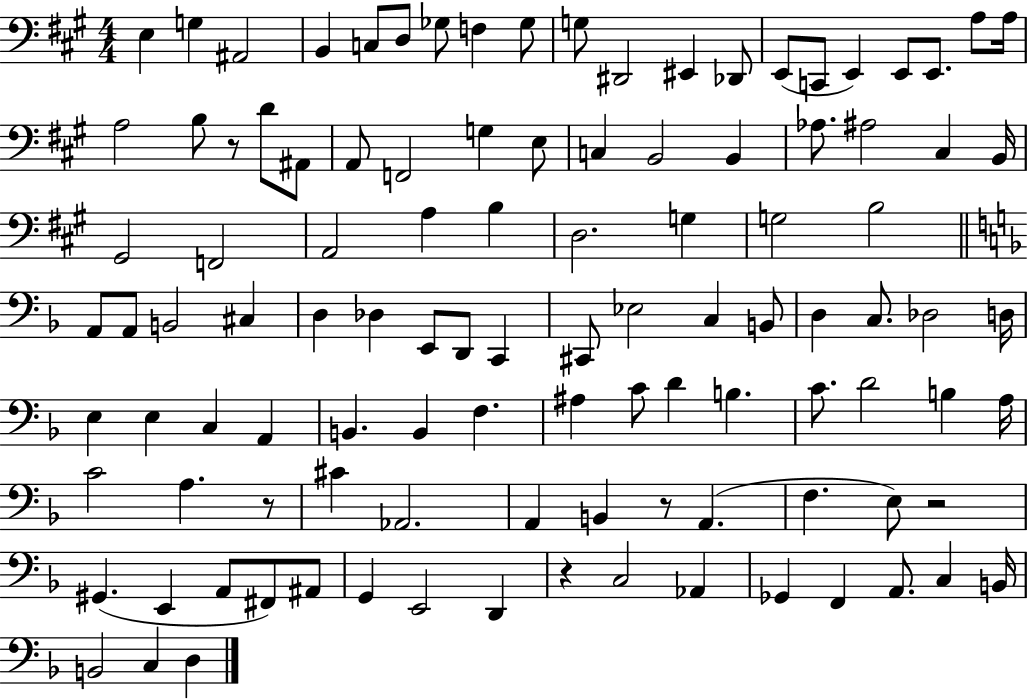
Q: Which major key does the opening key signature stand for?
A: A major